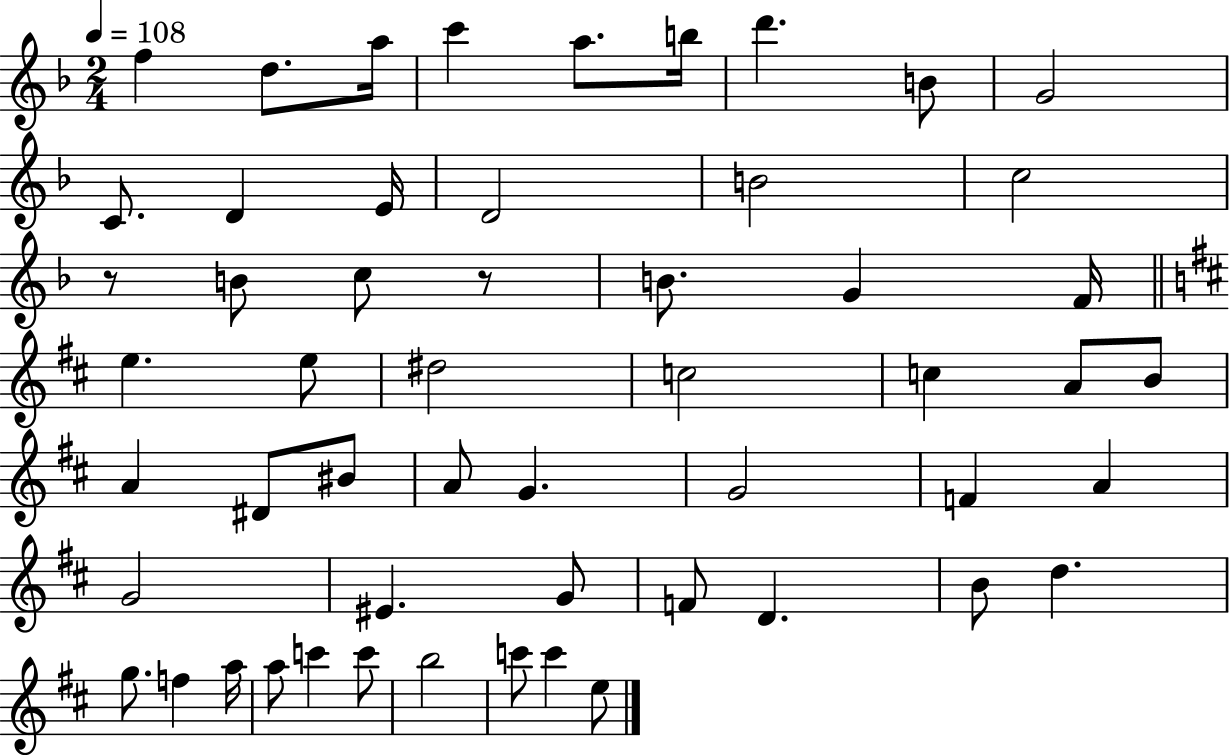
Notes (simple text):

F5/q D5/e. A5/s C6/q A5/e. B5/s D6/q. B4/e G4/h C4/e. D4/q E4/s D4/h B4/h C5/h R/e B4/e C5/e R/e B4/e. G4/q F4/s E5/q. E5/e D#5/h C5/h C5/q A4/e B4/e A4/q D#4/e B#4/e A4/e G4/q. G4/h F4/q A4/q G4/h E#4/q. G4/e F4/e D4/q. B4/e D5/q. G5/e. F5/q A5/s A5/e C6/q C6/e B5/h C6/e C6/q E5/e